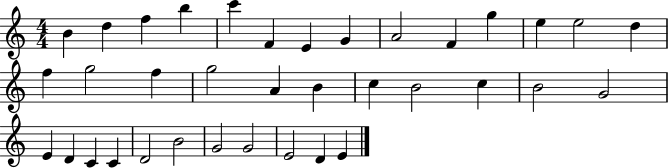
B4/q D5/q F5/q B5/q C6/q F4/q E4/q G4/q A4/h F4/q G5/q E5/q E5/h D5/q F5/q G5/h F5/q G5/h A4/q B4/q C5/q B4/h C5/q B4/h G4/h E4/q D4/q C4/q C4/q D4/h B4/h G4/h G4/h E4/h D4/q E4/q